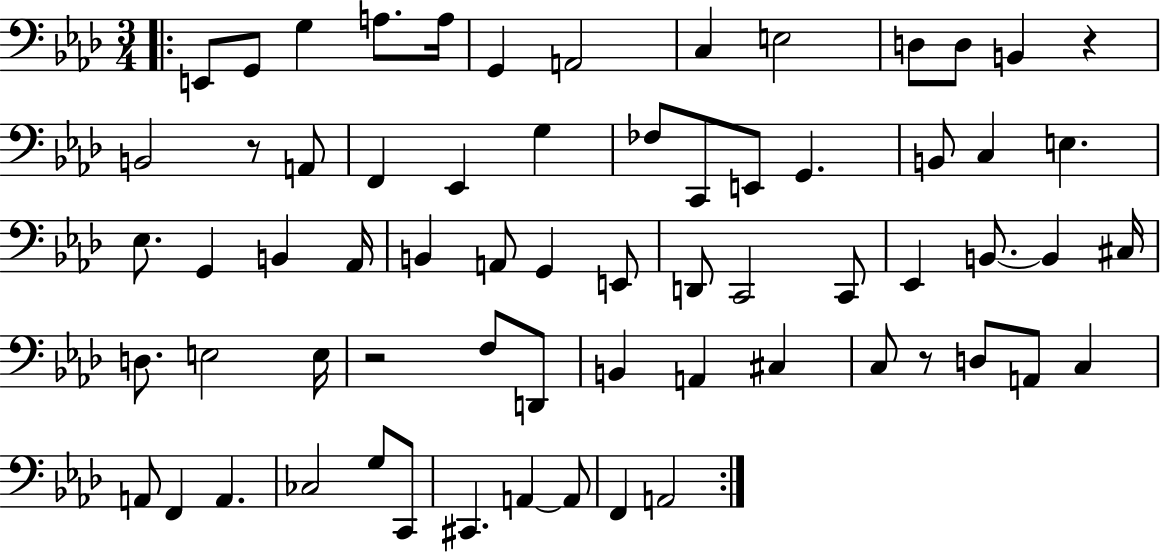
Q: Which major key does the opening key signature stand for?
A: Ab major